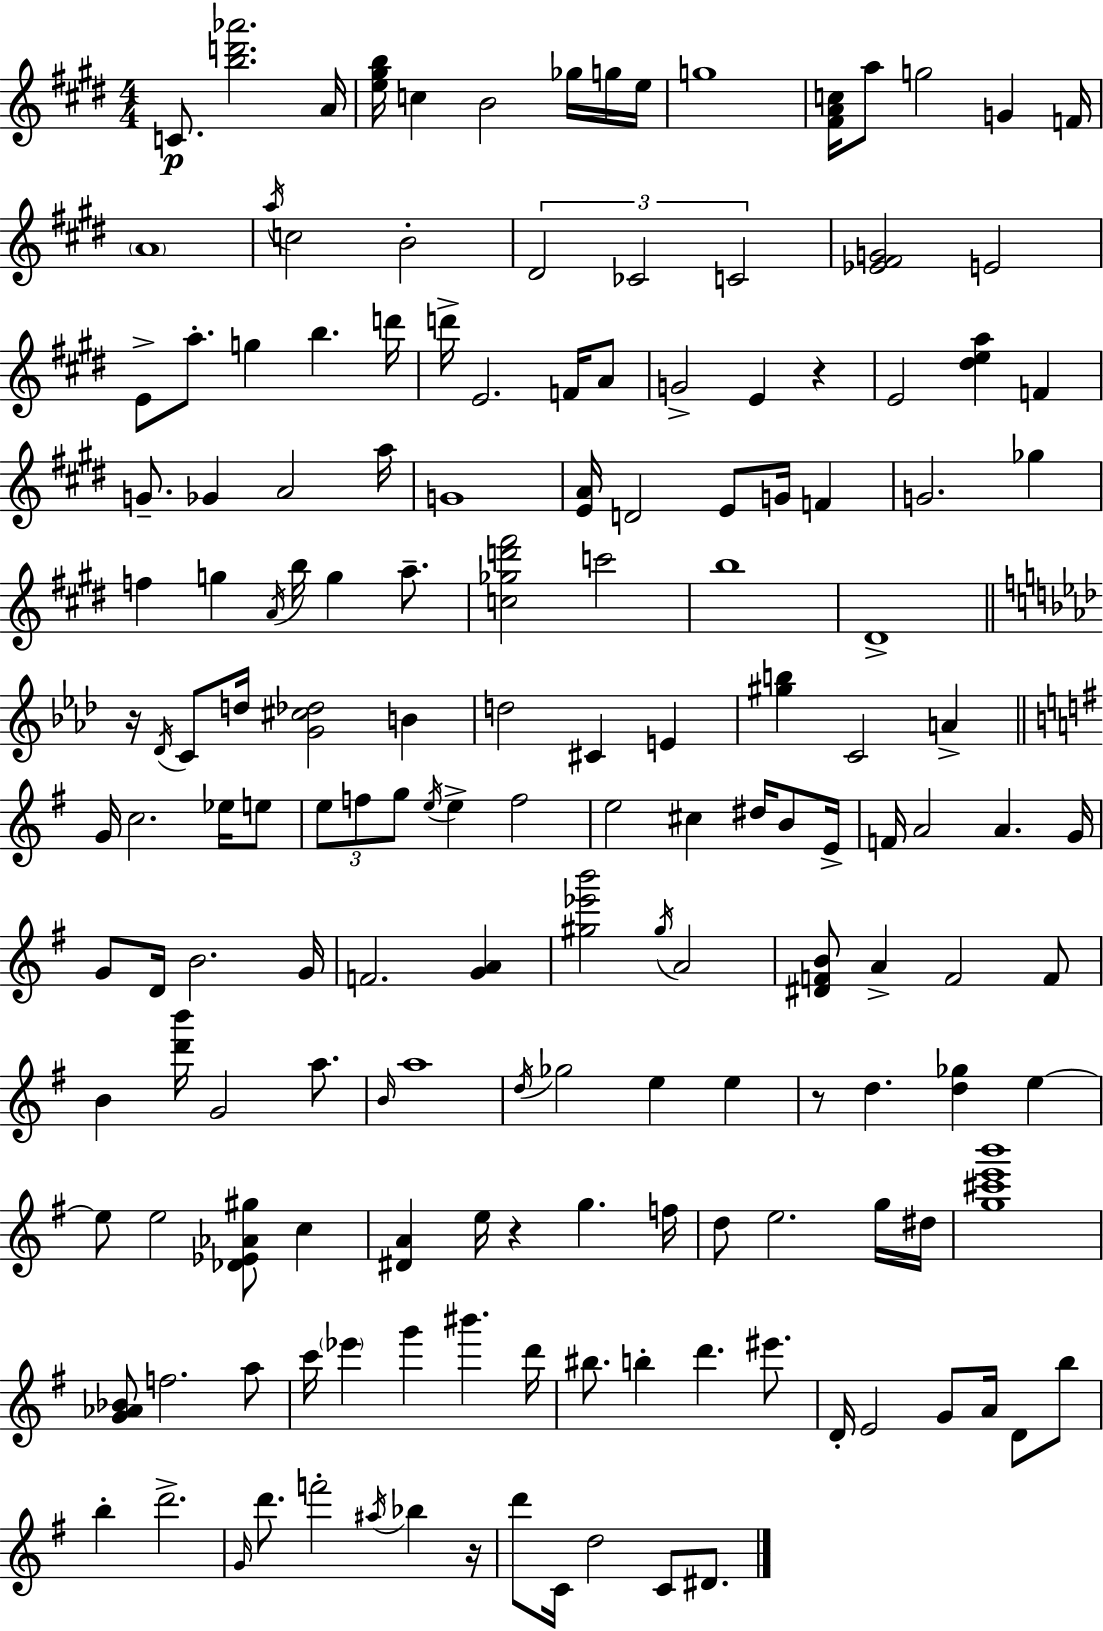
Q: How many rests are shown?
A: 5